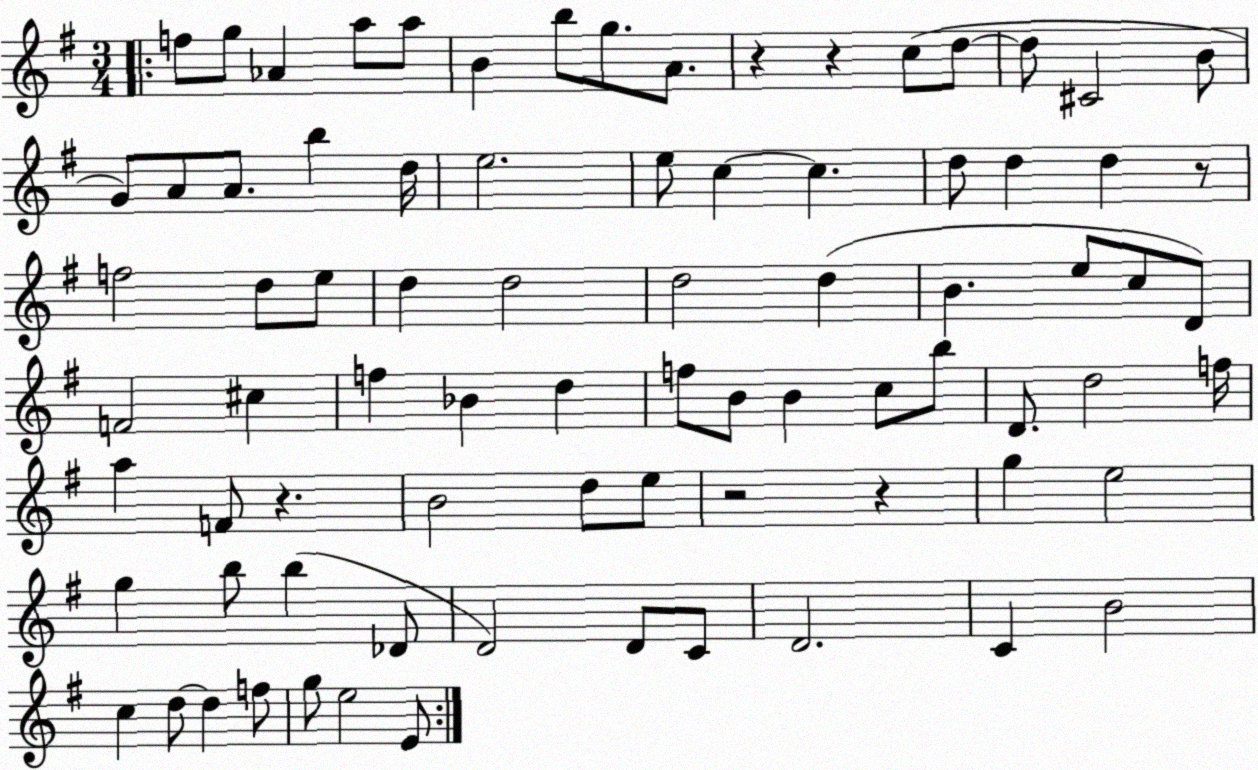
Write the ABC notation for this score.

X:1
T:
M:3/4
L:1/8
K:G
|: =f g _A2 =a =a | B2 b g3/2 A3/2 | z2 z2 (c d- | d ^C4 B |
G) A A3/2 b2 d/2 | e6 | e c2- c3 | d d2 d2 z |
=f4 d e | d2 d4 | d4 (d2 | B3 e c D) |
=F4 ^c2 | =f2 _B2 d2 | =f B B2 c b | D3/2 d4 =f/2 |
a2 =F z3 | B4 d e | z4 z2 | g2 e4 |
g2 b (b2 _D | D4) D C | D6 | C2 B4 |
c2 d- d2 =f | g e4 E :|